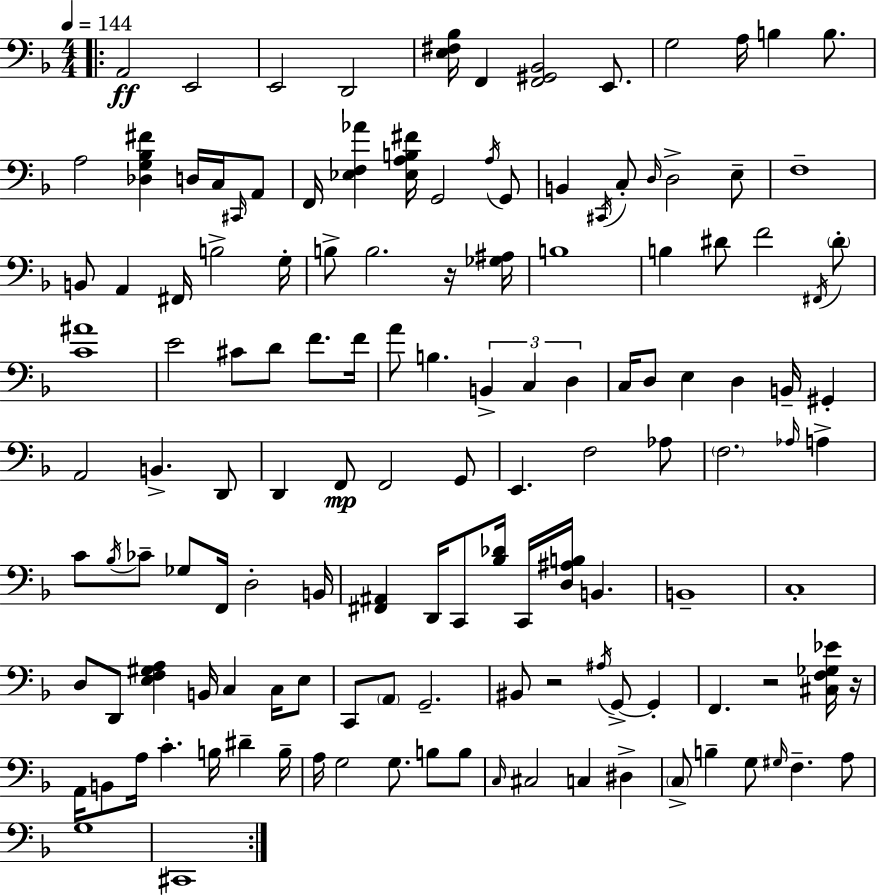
A2/h E2/h E2/h D2/h [E3,F#3,Bb3]/s F2/q [F2,G#2,Bb2]/h E2/e. G3/h A3/s B3/q B3/e. A3/h [Db3,G3,Bb3,F#4]/q D3/s C3/s {C#2/s} A2/e F2/s [Eb3,F3,Ab4]/q [Eb3,A3,B3,F#4]/s G2/h {A3/s} G2/e B2/q {C#2/s} C3/e {D3/s} D3/h E3/e F3/w B2/e A2/q F#2/s B3/h G3/s B3/e B3/h. R/s [Gb3,A#3]/s B3/w B3/q D#4/e F4/h {F#2/s} D#4/e [C4,A#4]/w E4/h C#4/e D4/e F4/e. F4/s A4/e B3/q. 3(B2/q C3/q D3/q) C3/s D3/e E3/q D3/q B2/s G#2/q A2/h B2/q. D2/e D2/q F2/e F2/h G2/e E2/q. F3/h Ab3/e F3/h. {Ab3/s} A3/q C4/e {Bb3/s} Cb4/e Gb3/e F2/s D3/h B2/s [F#2,A#2]/q D2/s C2/e [Bb3,Db4]/s C2/s [D3,A#3,B3]/s B2/q. B2/w C3/w D3/e D2/e [E3,F3,G#3,A3]/q B2/s C3/q C3/s E3/e C2/e A2/e G2/h. B#2/e R/h {A#3/s} G2/e G2/q F2/q. R/h [C#3,F3,Gb3,Eb4]/s R/s A2/s B2/e A3/s C4/q. B3/s D#4/q B3/s A3/s G3/h G3/e. B3/e B3/e {C3/s} C#3/h C3/q D#3/q C3/e B3/q G3/e {G#3/s} F3/q. A3/e G3/w C#2/w